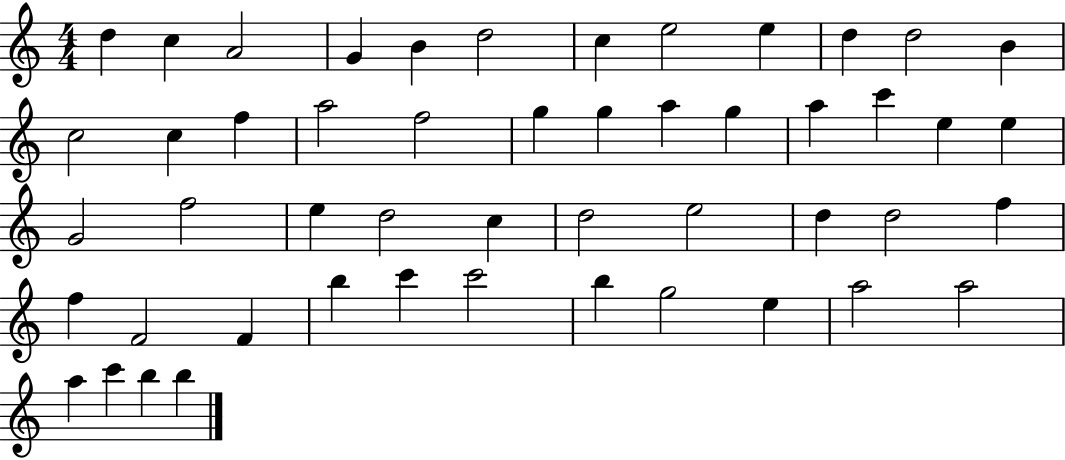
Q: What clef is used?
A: treble